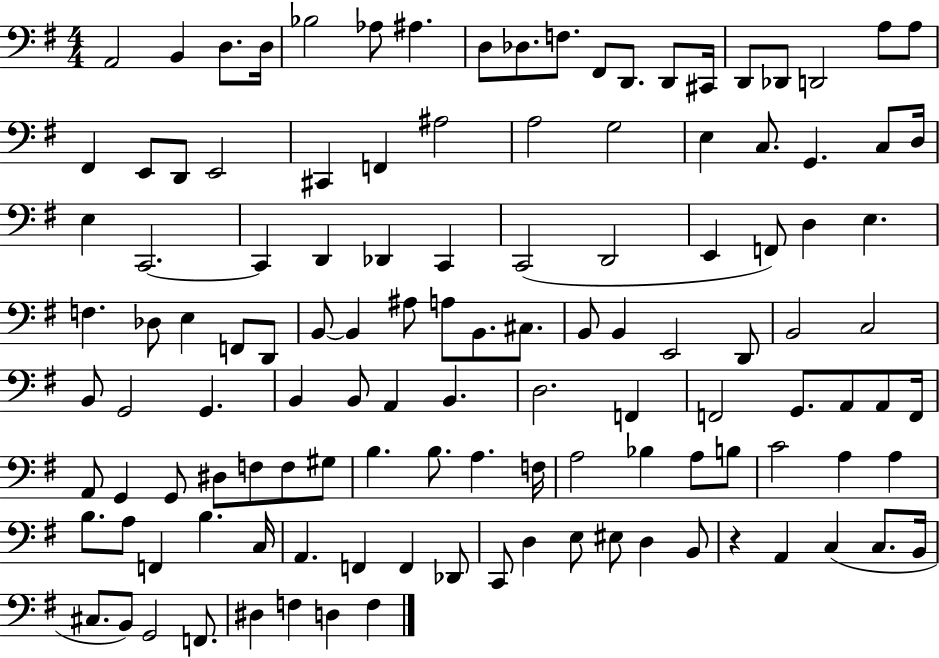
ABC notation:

X:1
T:
M:4/4
L:1/8
K:G clef=bass
A,,4 B,,2 D,3/2 D,/2 | _B,4 _A, ^A,3 | D, _D,3/2 =F,3/2 ^F,, =D,,3/2 =D,, ^C,,/2 | D,, _D,, =D,,4 A, A, |
F,,2 E,, D,, E,,4 | ^C,,2 =F,,2 ^A,4 | A,4 G,4 | E,2 C,3/2 G,,3 C, D,/2 |
E,2 C,,6- | C,,2 D,,2 _D,,2 C,,2 | (C,,4 D,,4 | E,,2 =F,,) D,2 E,3 |
=F,3 _D, E,2 =F,, =D,, | B,,- B,,2 ^A, =A, B,,3/2 ^C,3/2 | B,, B,,2 E,,4 D,, | B,,4 C,4 |
B,, G,,4 G,,3 | B,,2 B,, A,,2 B,,3 | D,6 =F,,2 | =F,,4 G,,3/2 A,, A,, =F,,/2 |
A,, G,,2 G,, ^D, =F, =F, ^G, | B,3 B,3/2 A,3 =F,/2 | A,4 _B,2 A, =B, | C4 A,2 A,2 |
B,3/2 A, =F,,2 B,3 C,/2 | A,,3 =F,,2 =F,,2 _D,, | C,, D,2 E, ^E, D,2 B,, | z2 A,,2 (C,2 C,3/2 B,,/2 |
^C,3/2 B,,) G,,4 =F,,3/2 | ^D,2 =F,2 =D,2 =F,2 |]